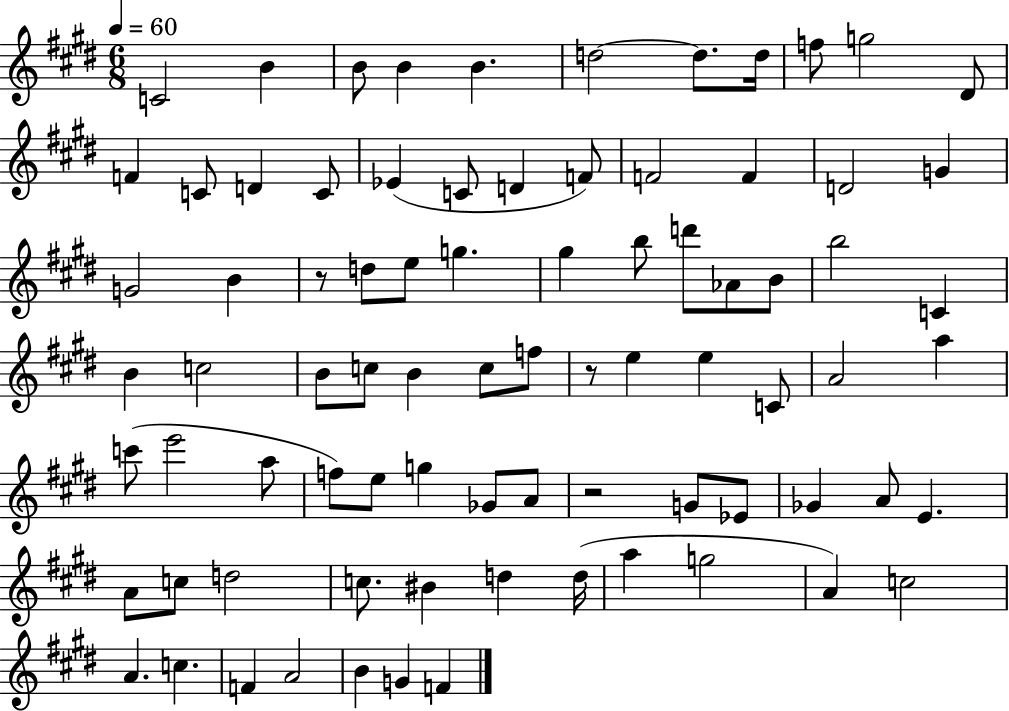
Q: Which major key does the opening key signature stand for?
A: E major